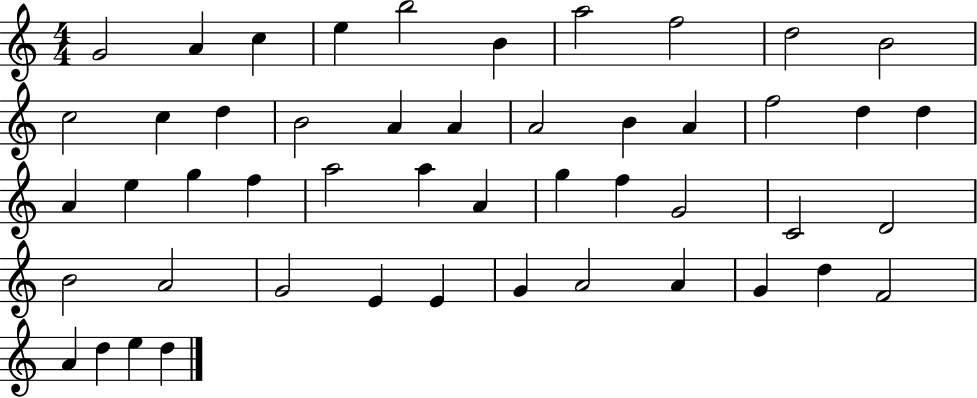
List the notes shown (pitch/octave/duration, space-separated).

G4/h A4/q C5/q E5/q B5/h B4/q A5/h F5/h D5/h B4/h C5/h C5/q D5/q B4/h A4/q A4/q A4/h B4/q A4/q F5/h D5/q D5/q A4/q E5/q G5/q F5/q A5/h A5/q A4/q G5/q F5/q G4/h C4/h D4/h B4/h A4/h G4/h E4/q E4/q G4/q A4/h A4/q G4/q D5/q F4/h A4/q D5/q E5/q D5/q